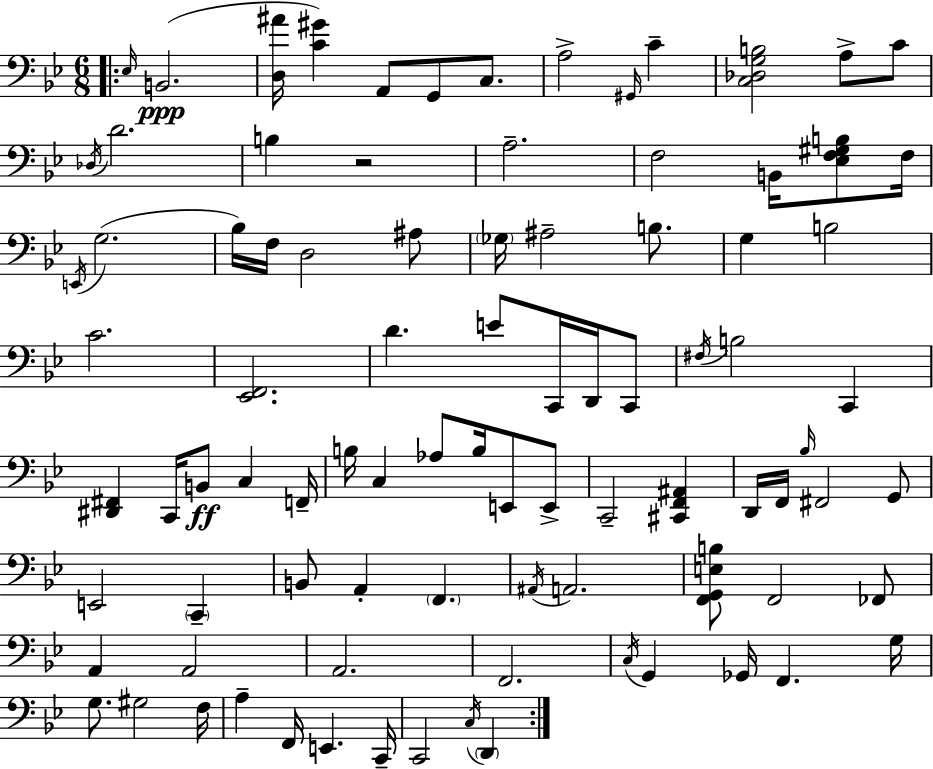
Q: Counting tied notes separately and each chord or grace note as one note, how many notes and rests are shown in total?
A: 90